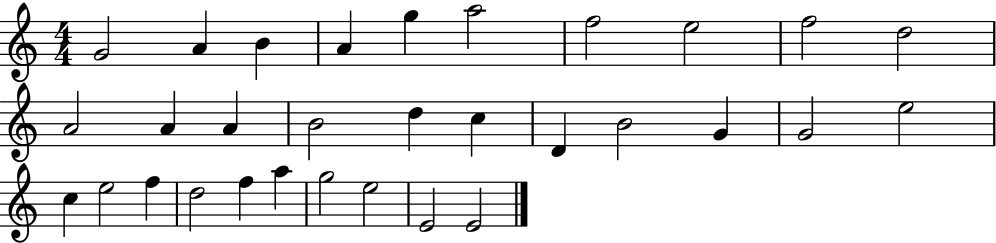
G4/h A4/q B4/q A4/q G5/q A5/h F5/h E5/h F5/h D5/h A4/h A4/q A4/q B4/h D5/q C5/q D4/q B4/h G4/q G4/h E5/h C5/q E5/h F5/q D5/h F5/q A5/q G5/h E5/h E4/h E4/h